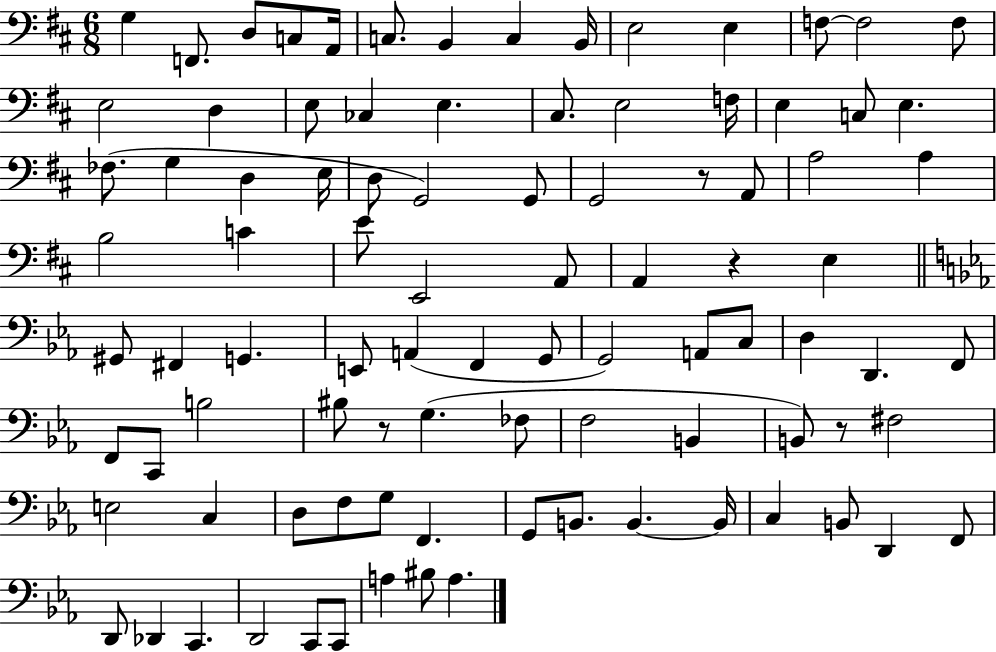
X:1
T:
M:6/8
L:1/8
K:D clef=bass
G,2 =F,,3/2 D, =C, A,,/2 | =C,3/2 B,,2 =C,2 B,,/2 | E,4 E,2 | =F,- =F,4 =F, |
E,4 D,2 | E, _C,2 E,3 | C,3/2 E,4 =F,/2 | E,2 =C, E,3 |
(_F,3/2 G,2 D,2 E,/2 | D, G,,4) G,, | G,,4 z A,, | A,4 A,2 |
B,4 =C2 | E E,,4 A,, | A,,2 z2 E,2 ||
K:Eb clef=bass
^G,, ^F,,2 =G,,3 | =E,, (=A,,2 F,,2 G,, | G,,4) =A,, C, | D,2 D,,3 F,, |
F,, C,, =B,4 | ^B, z (G,3 _F, | F,4 =B,,2 | =B,,) z ^F,4 |
=E,4 C,2 | D, F, G, F,,3 | G,, =B,,3/2 =B,,3- =B,,/2 | C,2 =B,, D,,2 F,, |
D,, _D,,2 C,,3 | D,,4 C,, C,, | =A,2 ^B, =A,3 |]